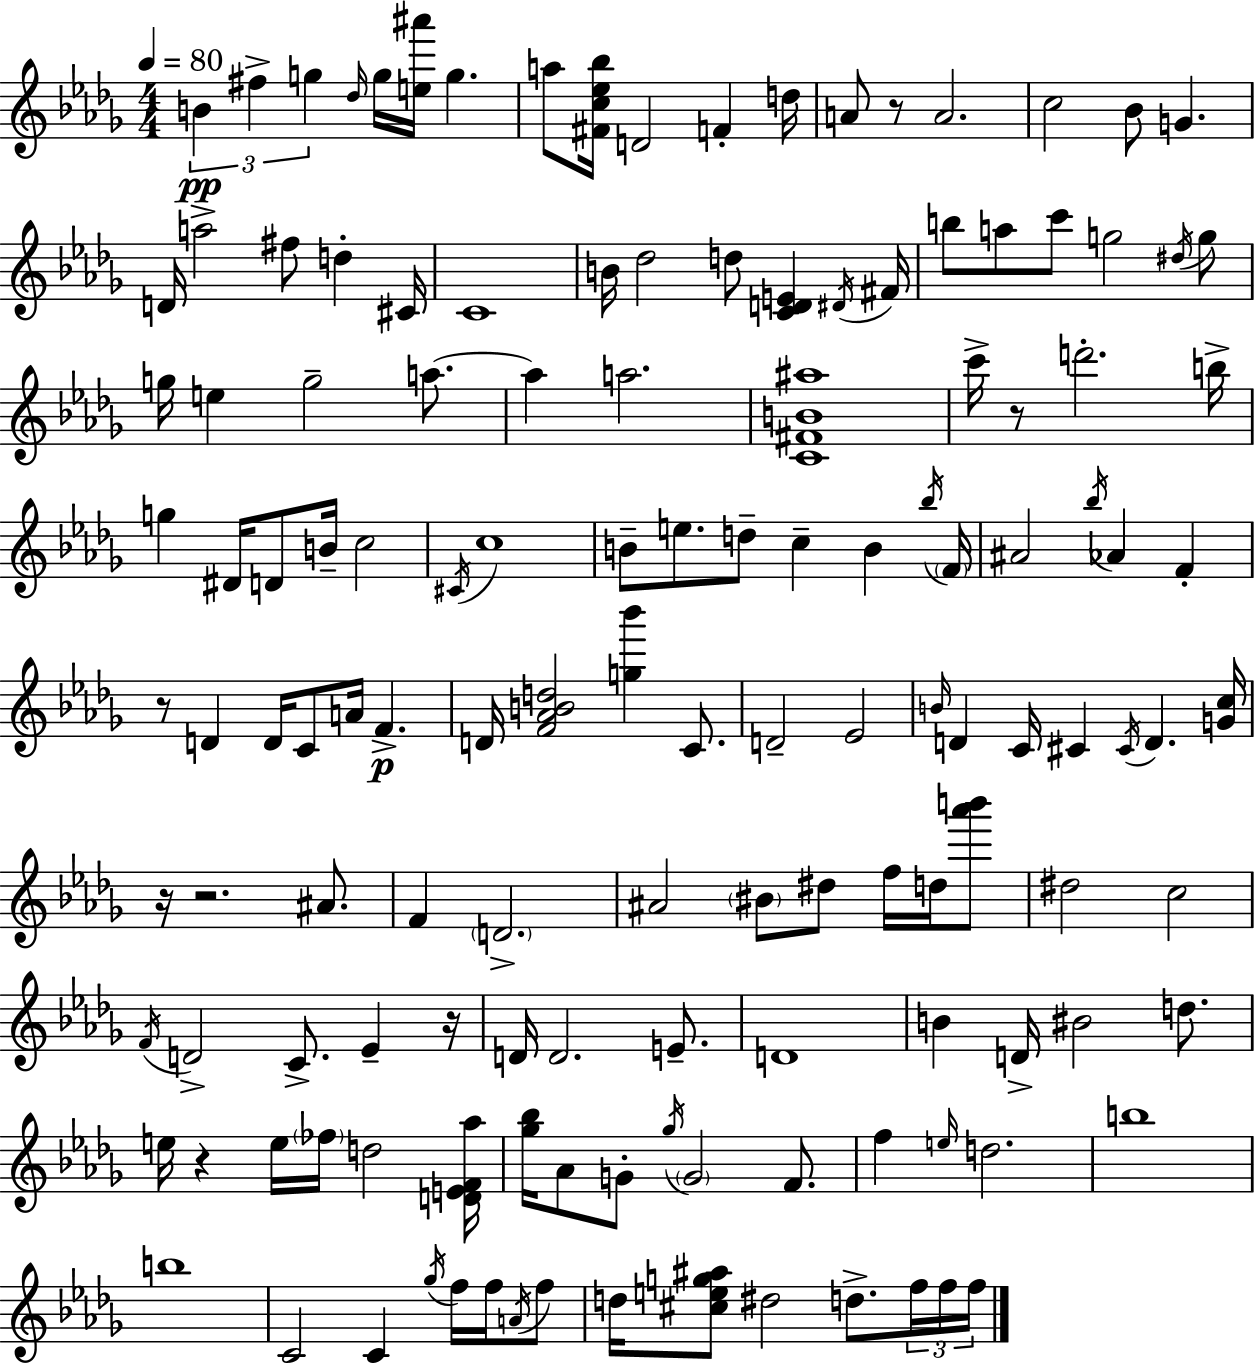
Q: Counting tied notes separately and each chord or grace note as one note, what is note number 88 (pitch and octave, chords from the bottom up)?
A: F5